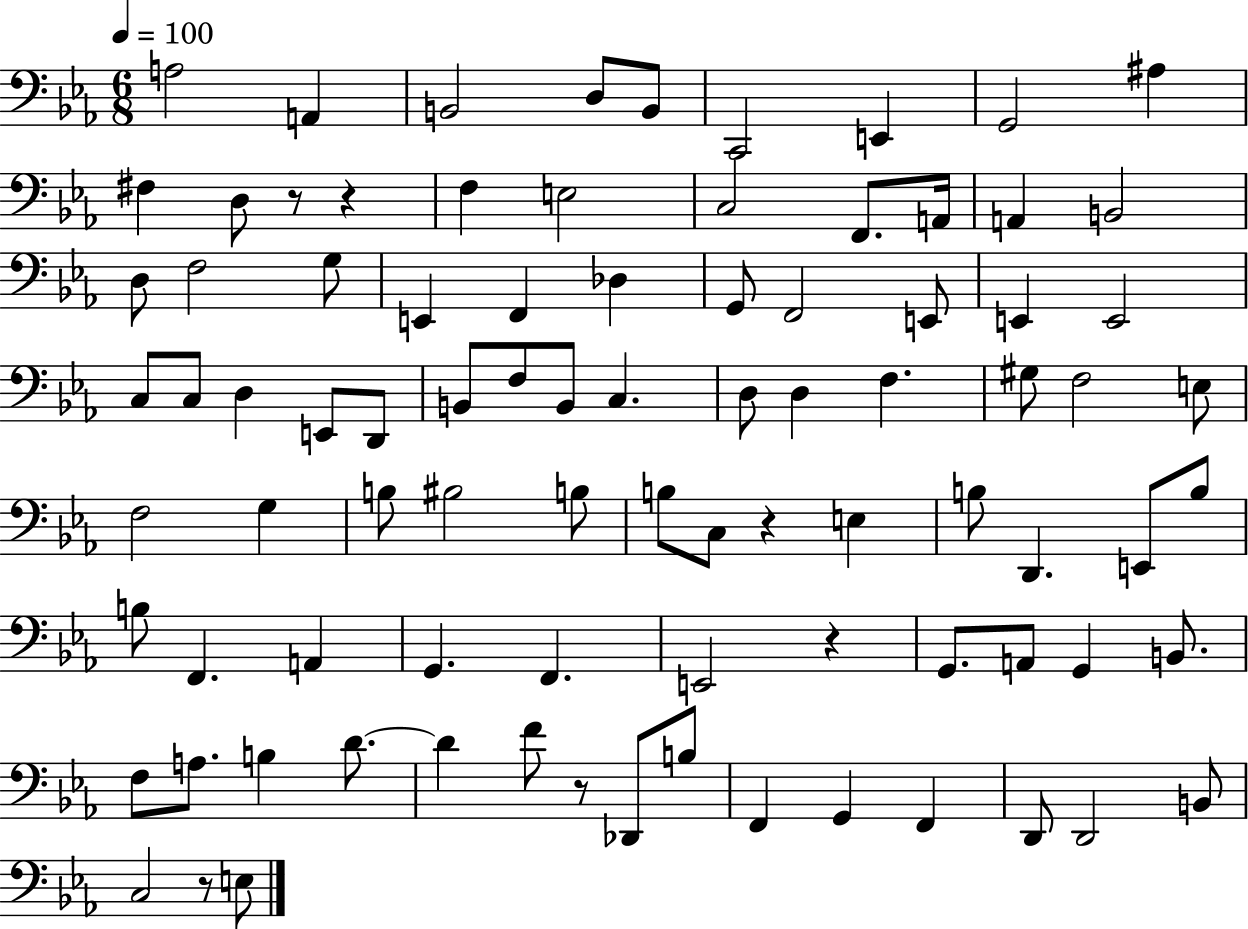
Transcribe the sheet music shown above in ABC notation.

X:1
T:
M:6/8
L:1/8
Q:1/4=100
K:Eb clef=bass
=A,4 =A,,2 | =B,,4 D, =B,, | C,,4 =E,,2 | G,,4 ^A,2 |
^F,2 D, z z2 | F,2 =E,4 | C,4 F,,3/2 =A,,/2 | =A,,2 =B,,4 |
D, F,4 G, | =E,,2 F,,2 _D,2 | G,, F,,4 =E,, | =E,,2 =E,,4 |
C, C, D,2 =E,, D,, | =B,, F, =B,, C,3 | D, D,2 F,3 | ^G, F,4 =E, |
F,4 G,2 | =B, ^B,4 =B, | =B, C, z2 =E,2 | =B, D,,3 =E,, =B, |
=B, F,,3 =A,,2 | G,,3 F,,3 | =E,,4 z2 | G,,3/2 =A,, G,,2 =B,,3/2 |
F, =A,3/2 =B,2 D3/2- | D2 F z _D,, =B, | F,,2 G,,2 F,,2 | D,, D,,4 =B,, |
C,4 z =E, |]